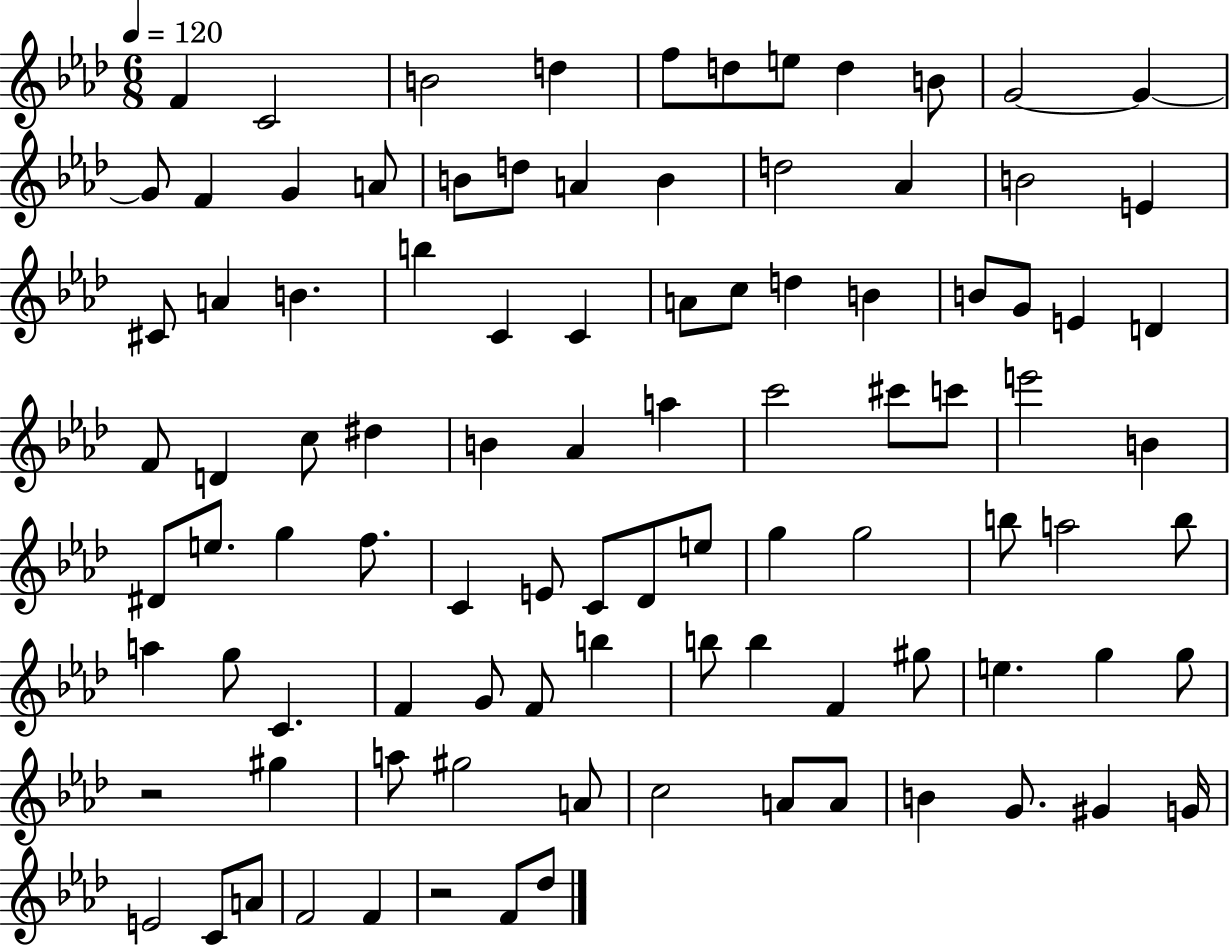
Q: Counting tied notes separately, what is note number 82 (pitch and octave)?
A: C5